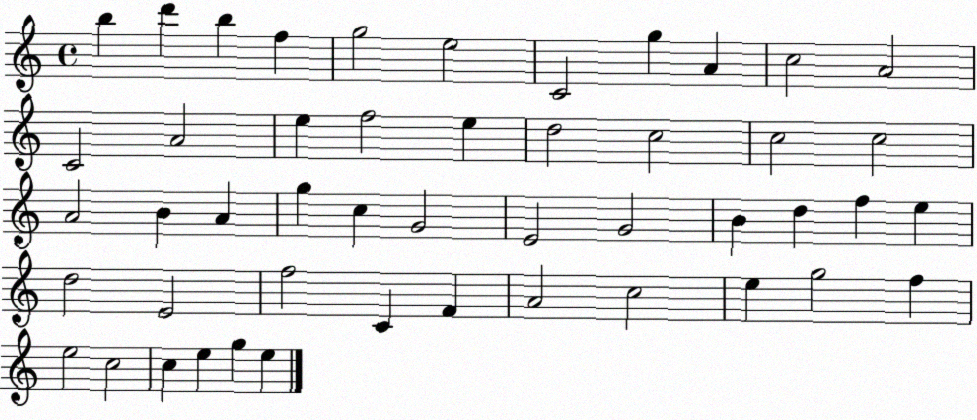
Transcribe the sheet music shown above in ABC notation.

X:1
T:
M:C
L:1/8
K:C
b2 d'2 b2 f2 | g4 e4 | C4 g2 A2 | c4 A4 |
C4 A4 | e2 f4 e2 | d4 c4 | c4 c4 |
A4 B2 A2 | g2 c2 G4 | E4 G4 | B2 d2 f2 e2 |
d4 E4 | f4 C2 F2 | A4 c4 | e2 g4 f2 |
e4 c4 | c2 e2 g2 e2 |]